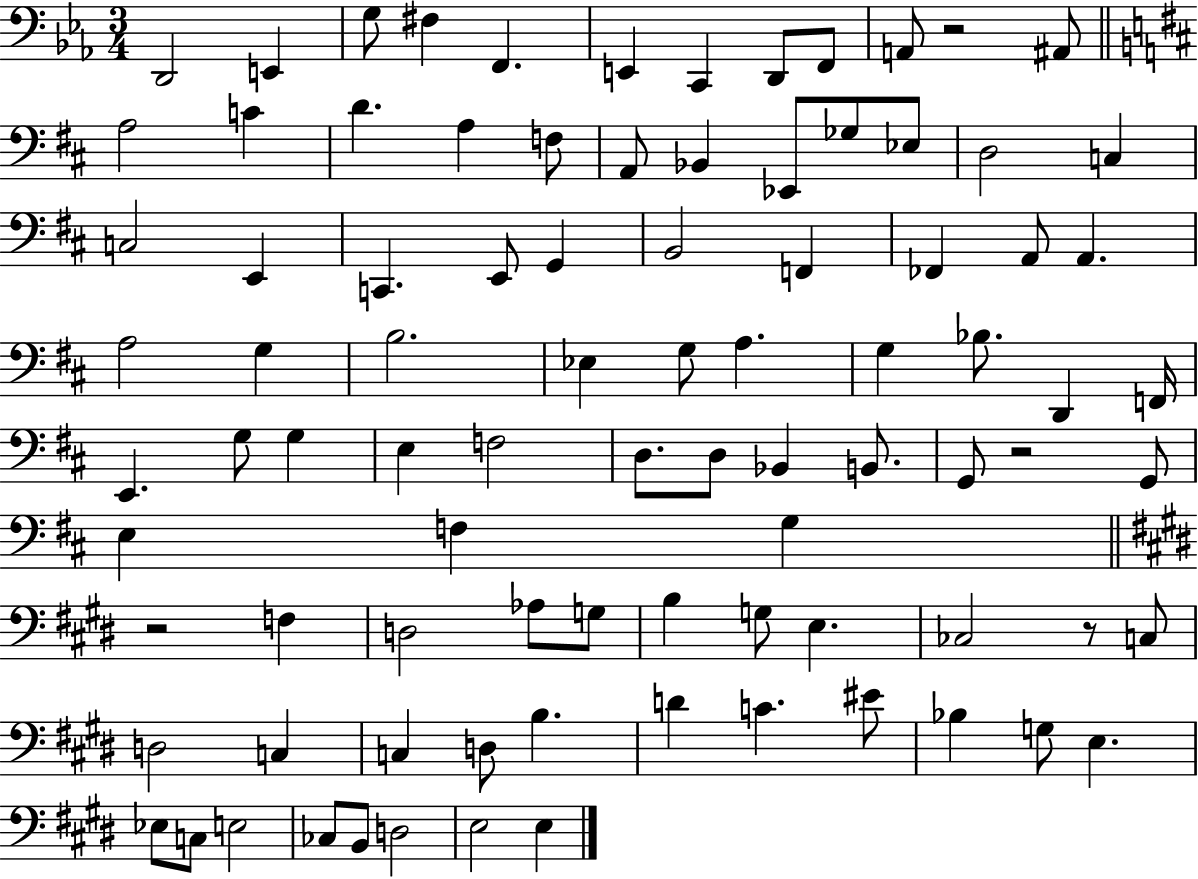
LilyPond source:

{
  \clef bass
  \numericTimeSignature
  \time 3/4
  \key ees \major
  d,2 e,4 | g8 fis4 f,4. | e,4 c,4 d,8 f,8 | a,8 r2 ais,8 | \break \bar "||" \break \key b \minor a2 c'4 | d'4. a4 f8 | a,8 bes,4 ees,8 ges8 ees8 | d2 c4 | \break c2 e,4 | c,4. e,8 g,4 | b,2 f,4 | fes,4 a,8 a,4. | \break a2 g4 | b2. | ees4 g8 a4. | g4 bes8. d,4 f,16 | \break e,4. g8 g4 | e4 f2 | d8. d8 bes,4 b,8. | g,8 r2 g,8 | \break e4 f4 g4 | \bar "||" \break \key e \major r2 f4 | d2 aes8 g8 | b4 g8 e4. | ces2 r8 c8 | \break d2 c4 | c4 d8 b4. | d'4 c'4. eis'8 | bes4 g8 e4. | \break ees8 c8 e2 | ces8 b,8 d2 | e2 e4 | \bar "|."
}